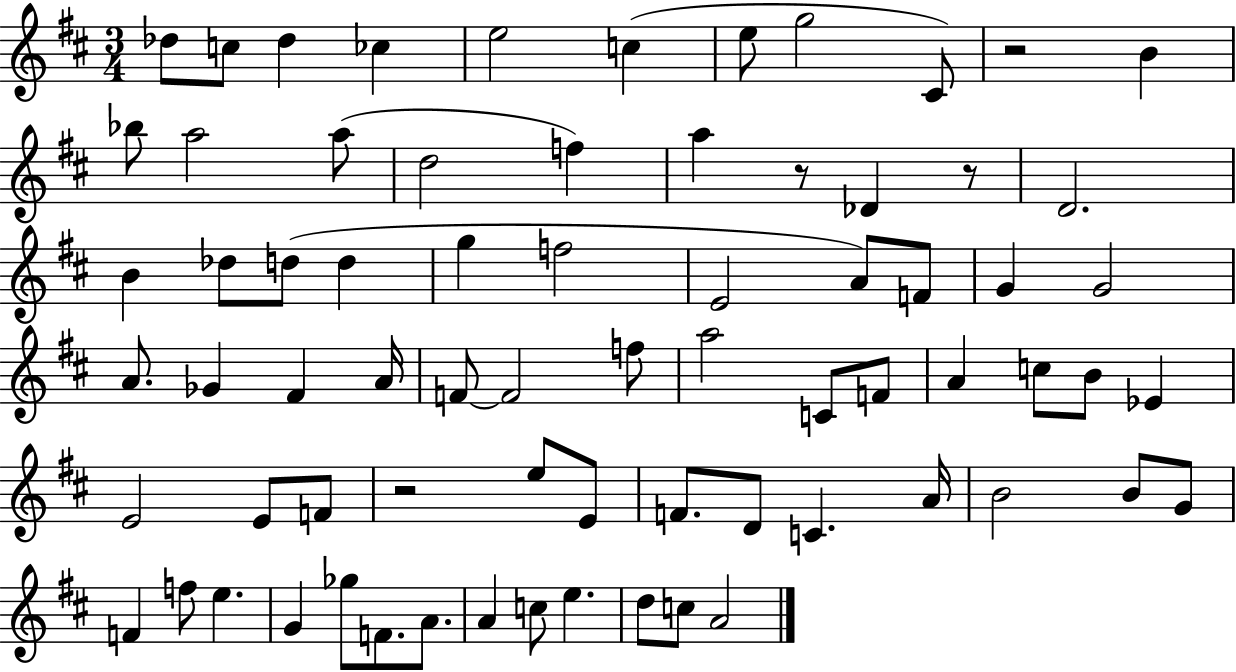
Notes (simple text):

Db5/e C5/e Db5/q Cb5/q E5/h C5/q E5/e G5/h C#4/e R/h B4/q Bb5/e A5/h A5/e D5/h F5/q A5/q R/e Db4/q R/e D4/h. B4/q Db5/e D5/e D5/q G5/q F5/h E4/h A4/e F4/e G4/q G4/h A4/e. Gb4/q F#4/q A4/s F4/e F4/h F5/e A5/h C4/e F4/e A4/q C5/e B4/e Eb4/q E4/h E4/e F4/e R/h E5/e E4/e F4/e. D4/e C4/q. A4/s B4/h B4/e G4/e F4/q F5/e E5/q. G4/q Gb5/e F4/e. A4/e. A4/q C5/e E5/q. D5/e C5/e A4/h